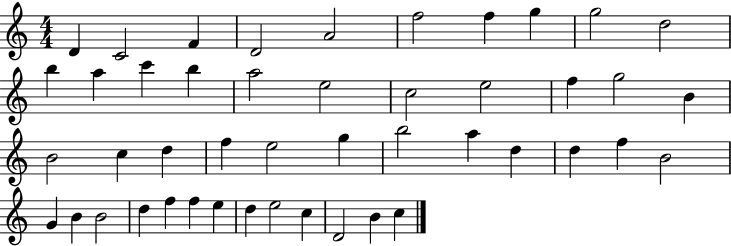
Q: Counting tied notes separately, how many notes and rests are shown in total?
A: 46